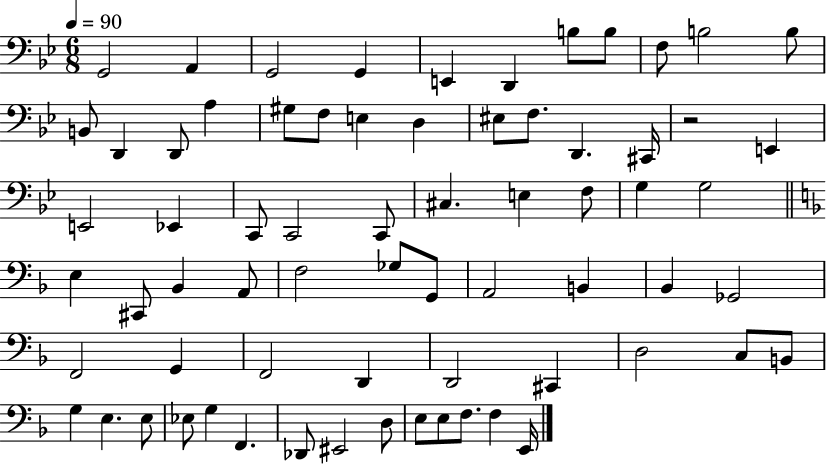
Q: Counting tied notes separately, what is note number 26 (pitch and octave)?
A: Eb2